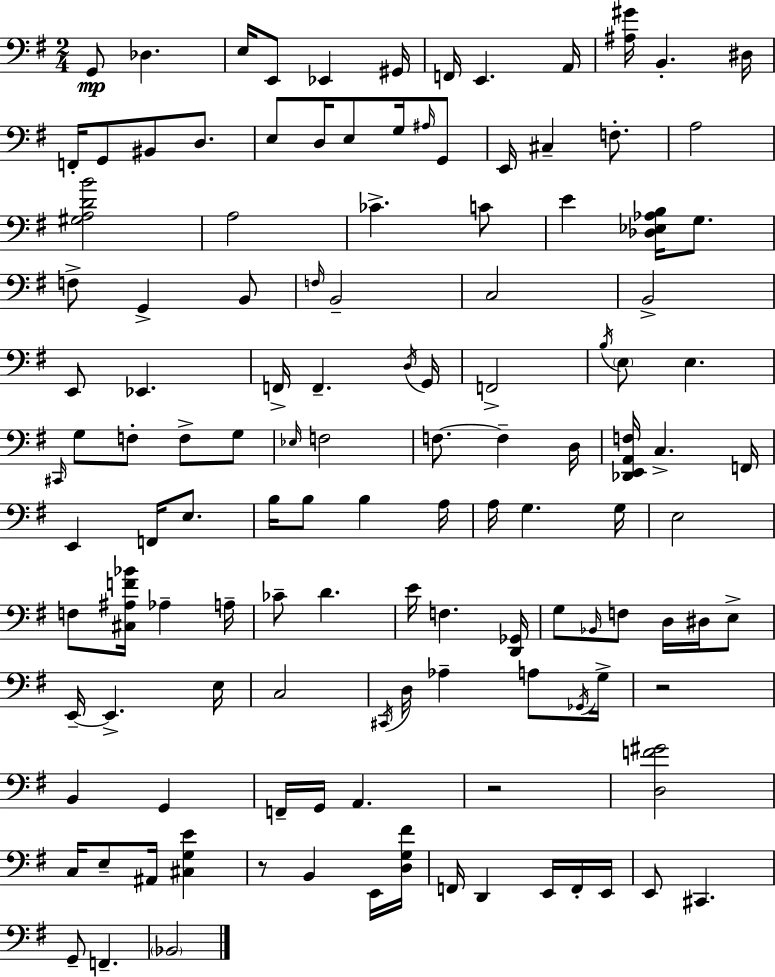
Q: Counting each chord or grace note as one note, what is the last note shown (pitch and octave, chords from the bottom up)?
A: Bb2